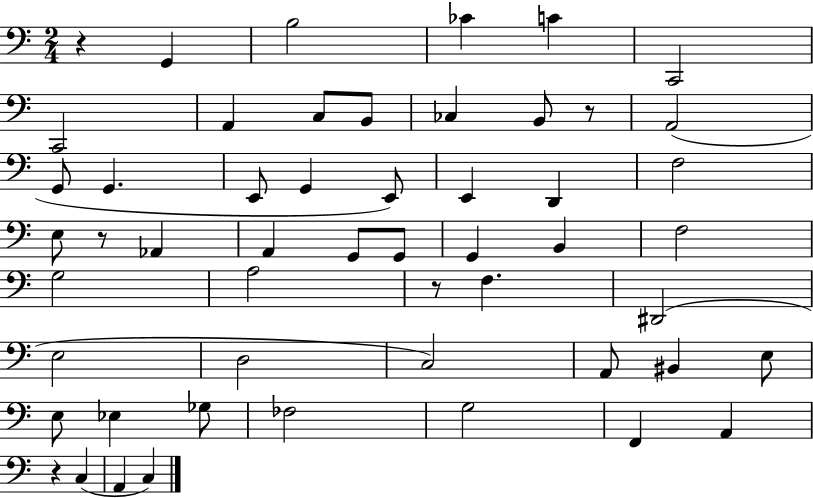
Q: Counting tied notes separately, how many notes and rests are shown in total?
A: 53